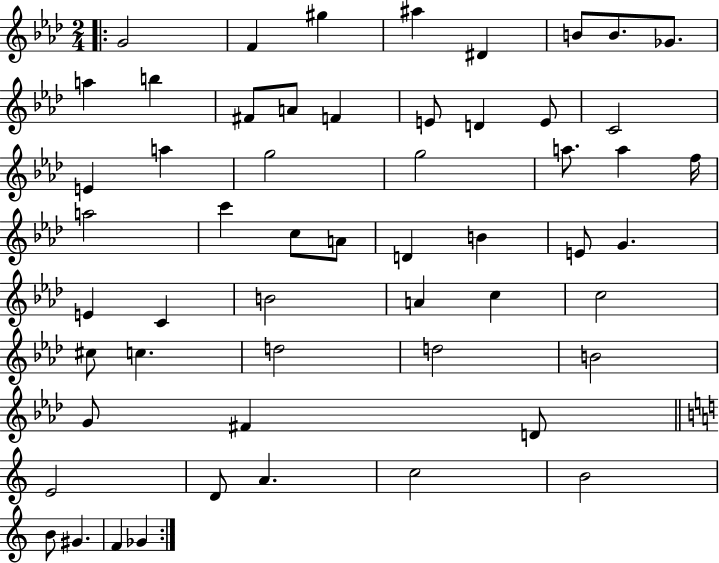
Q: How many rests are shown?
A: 0